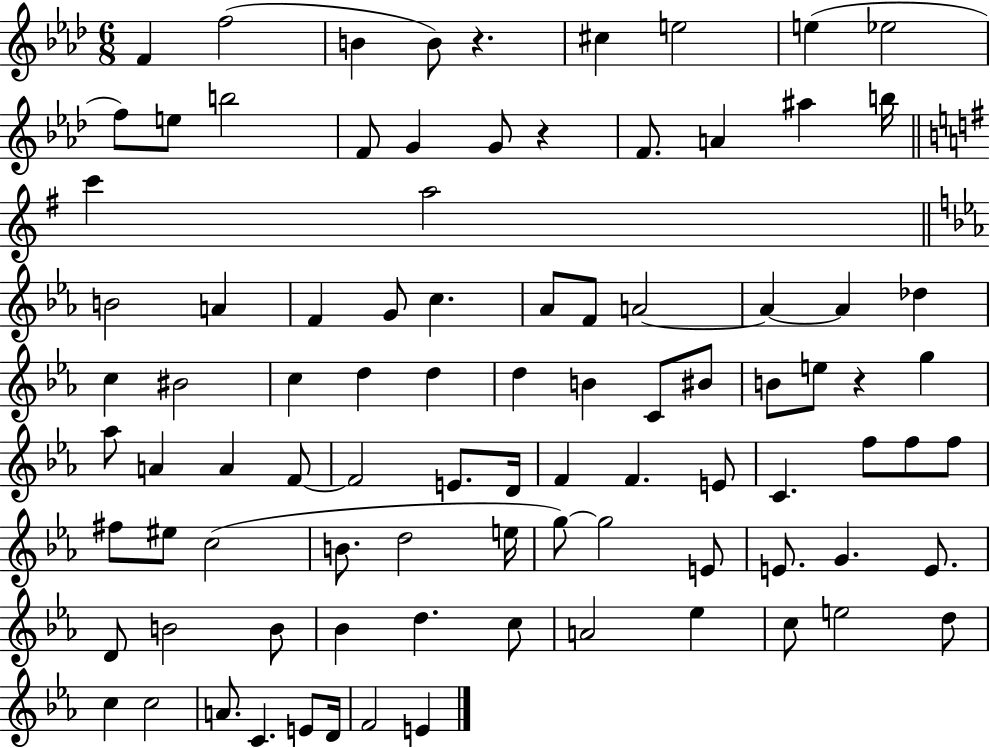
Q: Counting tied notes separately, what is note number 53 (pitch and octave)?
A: E4